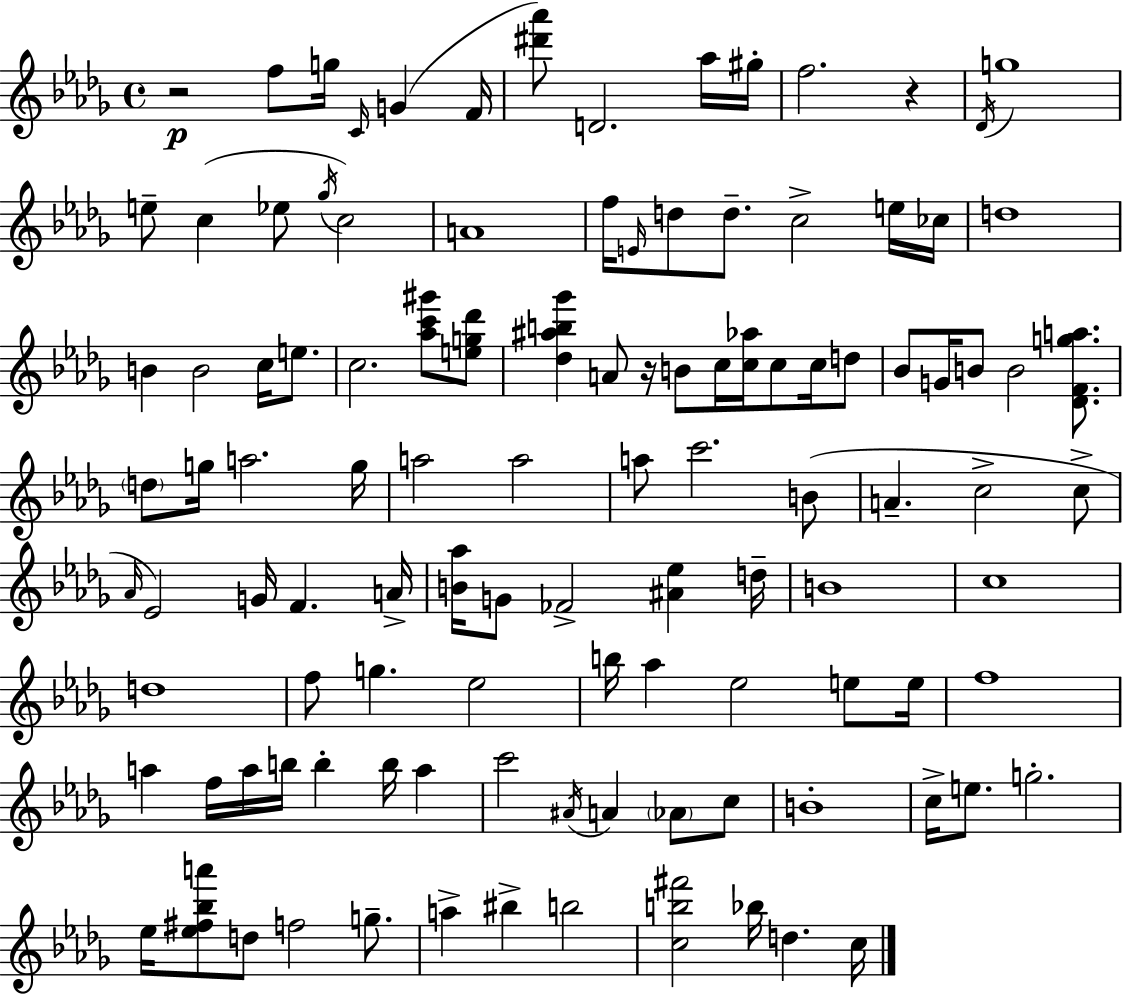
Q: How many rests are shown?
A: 3